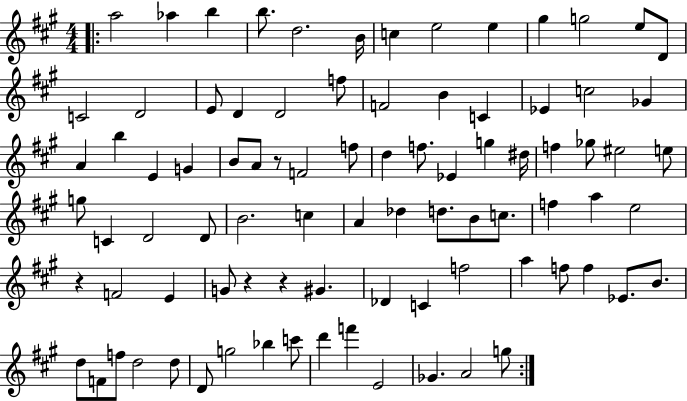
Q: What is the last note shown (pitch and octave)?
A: G5